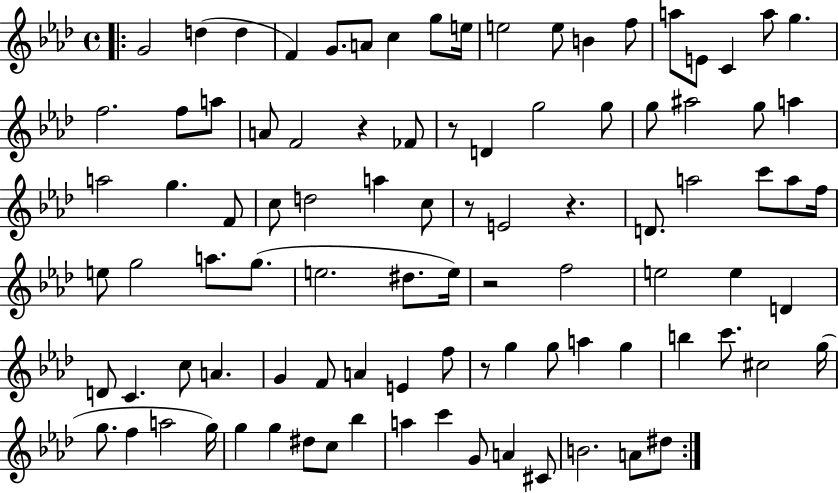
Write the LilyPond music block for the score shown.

{
  \clef treble
  \time 4/4
  \defaultTimeSignature
  \key aes \major
  \repeat volta 2 { \bar ".|:" g'2 d''4( d''4 | f'4) g'8. a'8 c''4 g''8 e''16 | e''2 e''8 b'4 f''8 | a''8 e'8 c'4 a''8 g''4. | \break f''2. f''8 a''8 | a'8 f'2 r4 fes'8 | r8 d'4 g''2 g''8 | g''8 ais''2 g''8 a''4 | \break a''2 g''4. f'8 | c''8 d''2 a''4 c''8 | r8 e'2 r4. | d'8. a''2 c'''8 a''8 f''16 | \break e''8 g''2 a''8. g''8.( | e''2. dis''8. e''16) | r2 f''2 | e''2 e''4 d'4 | \break d'8 c'4. c''8 a'4. | g'4 f'8 a'4 e'4 f''8 | r8 g''4 g''8 a''4 g''4 | b''4 c'''8. cis''2 g''16( | \break g''8. f''4 a''2 g''16) | g''4 g''4 dis''8 c''8 bes''4 | a''4 c'''4 g'8 a'4 cis'8 | b'2. a'8 dis''8 | \break }
}